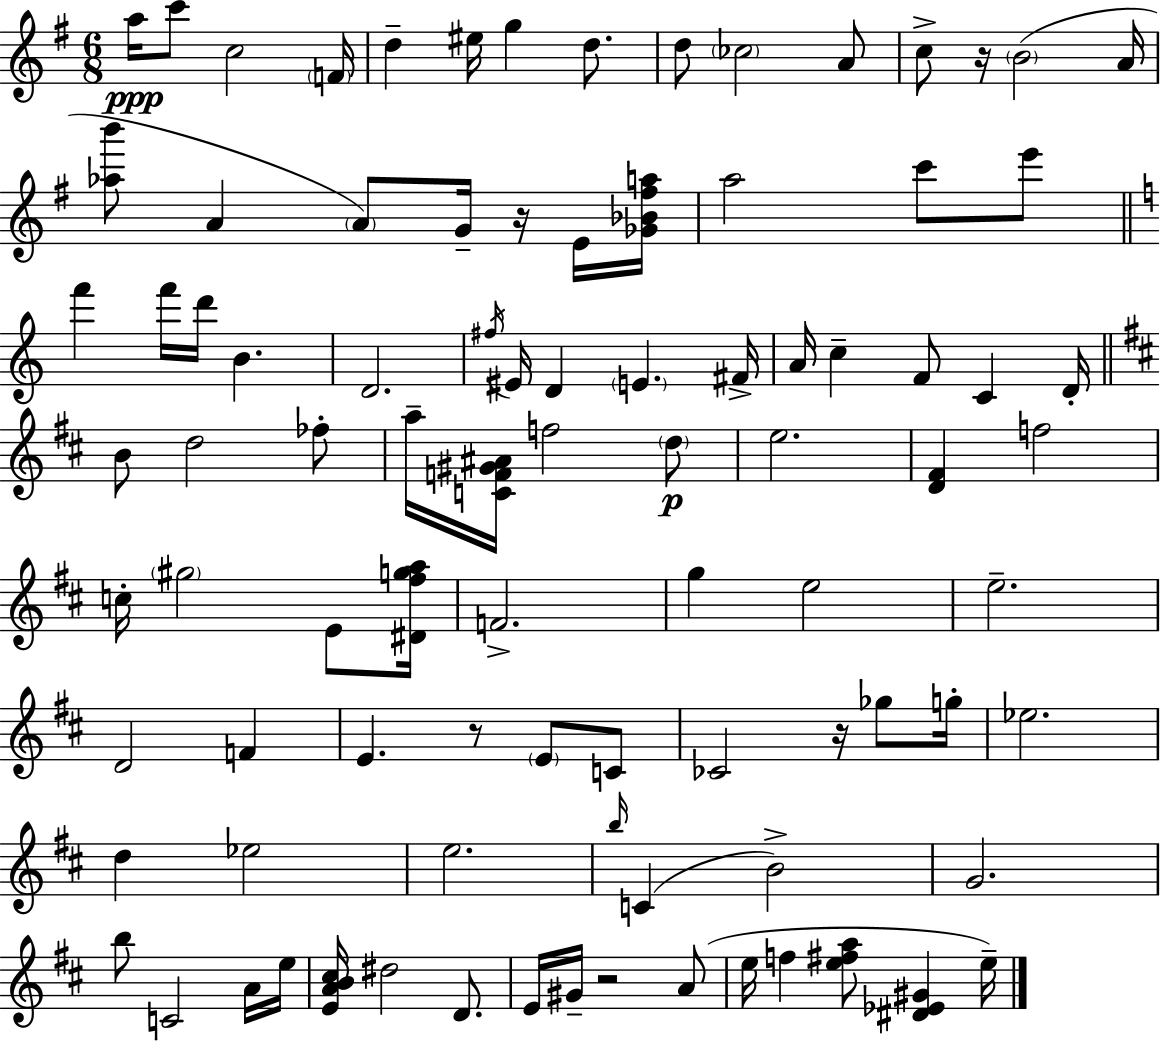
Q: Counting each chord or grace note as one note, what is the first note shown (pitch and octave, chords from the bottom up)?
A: A5